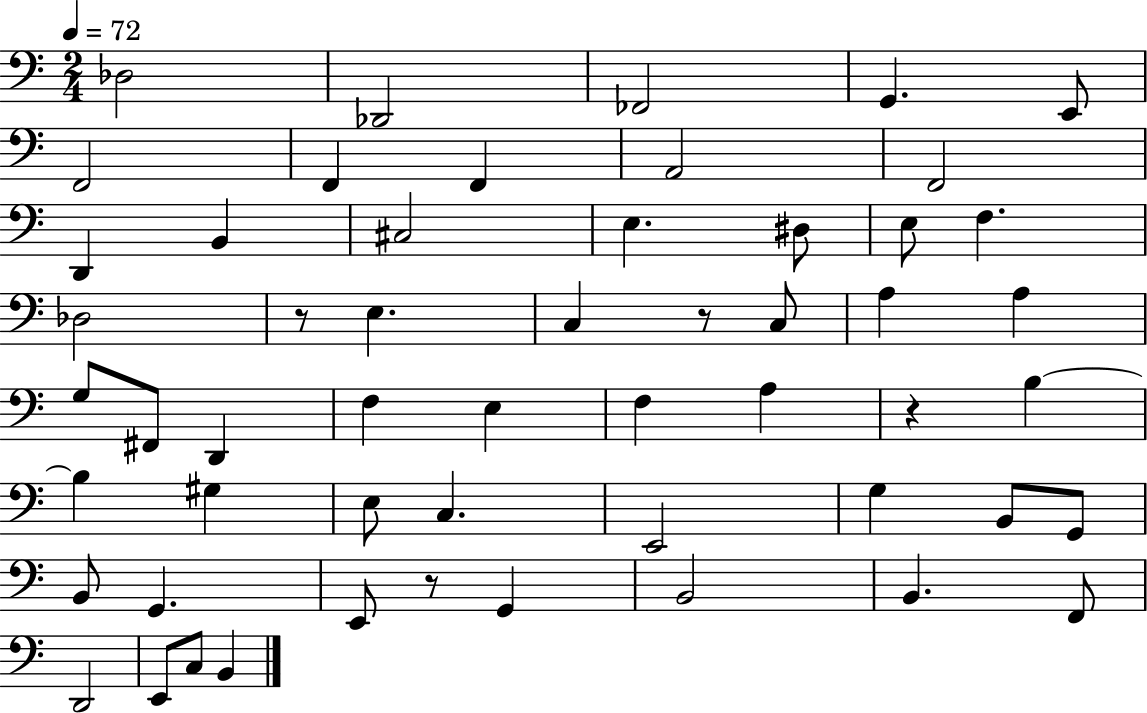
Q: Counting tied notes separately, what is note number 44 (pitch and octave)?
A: B2